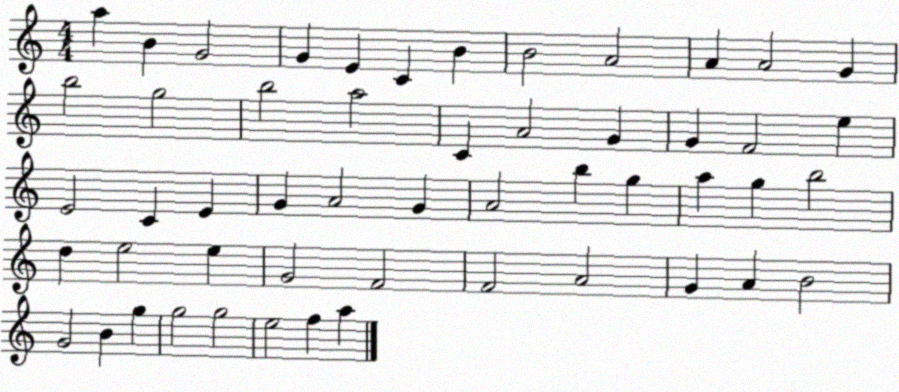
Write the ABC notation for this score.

X:1
T:
M:4/4
L:1/8
K:C
a2 B2 G4 | G2 E2 C2 B2 | B4 A4 | A2 A4 G2 |
b4 g4 | b4 a4 | C2 A4 G2 | G2 F4 e2 |
E4 C2 E2 | G2 A4 G2 | A4 b2 g2 | a2 g2 b4 |
d2 e4 e2 | G4 F4 | F4 A4 | G2 A2 B4 |
G4 B2 g2 | g4 g4 | e4 f2 a2 |]